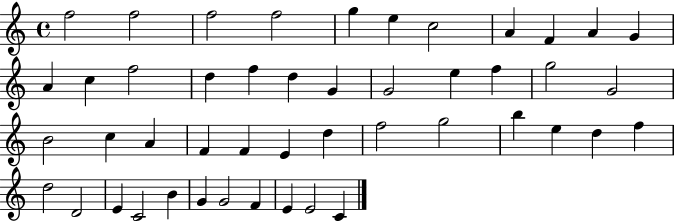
X:1
T:
M:C
L:1/8
K:C
f4 f4 | f4 f4 | g2 e2 c4 | A2 F2 A2 G2 |
A2 c2 f4 | d2 f2 d2 G2 | G4 e2 f2 | g4 G4 |
B4 c2 A2 | F2 F2 E2 d2 | f4 g4 | b2 e2 d2 f2 |
d4 D4 | E2 C4 B2 | G2 G4 F2 | E2 E4 C2 |]